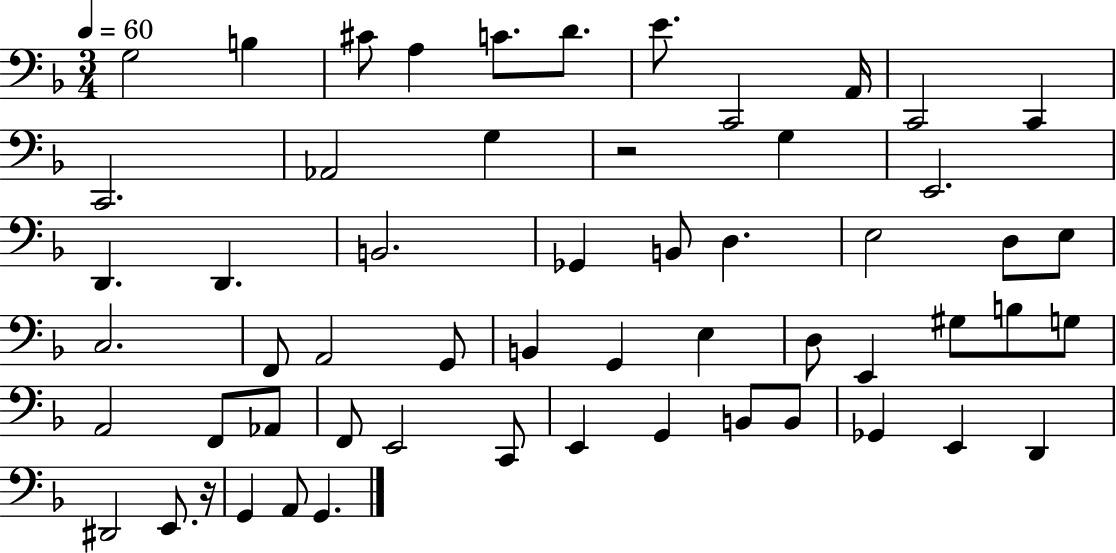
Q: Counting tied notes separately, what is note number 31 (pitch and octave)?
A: G2